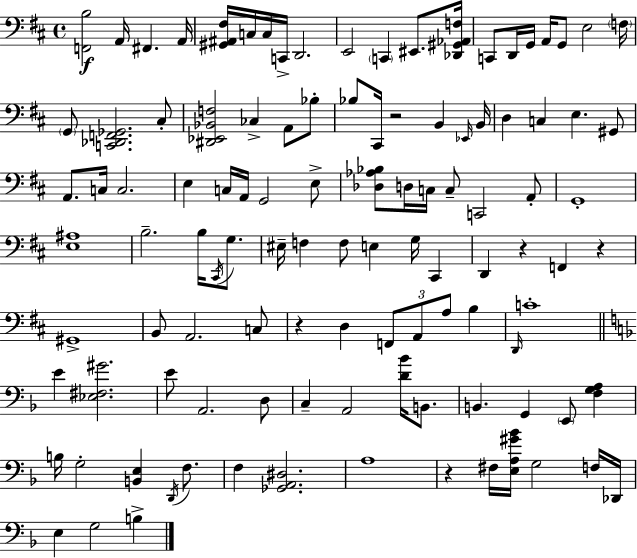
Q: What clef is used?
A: bass